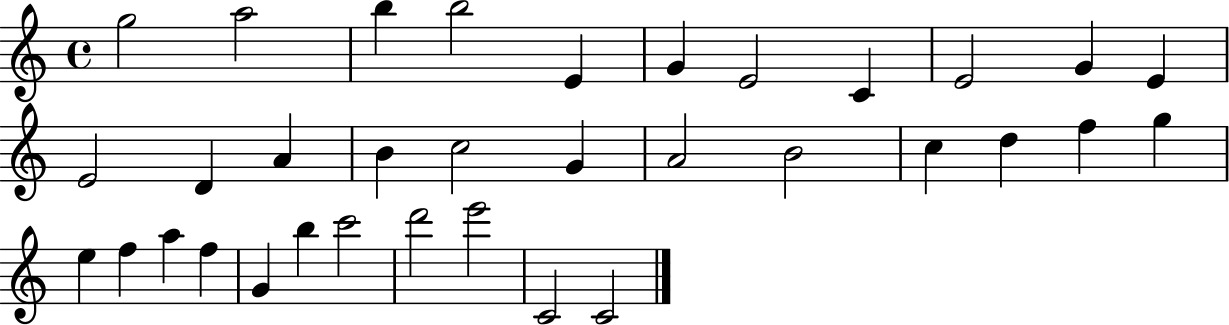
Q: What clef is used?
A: treble